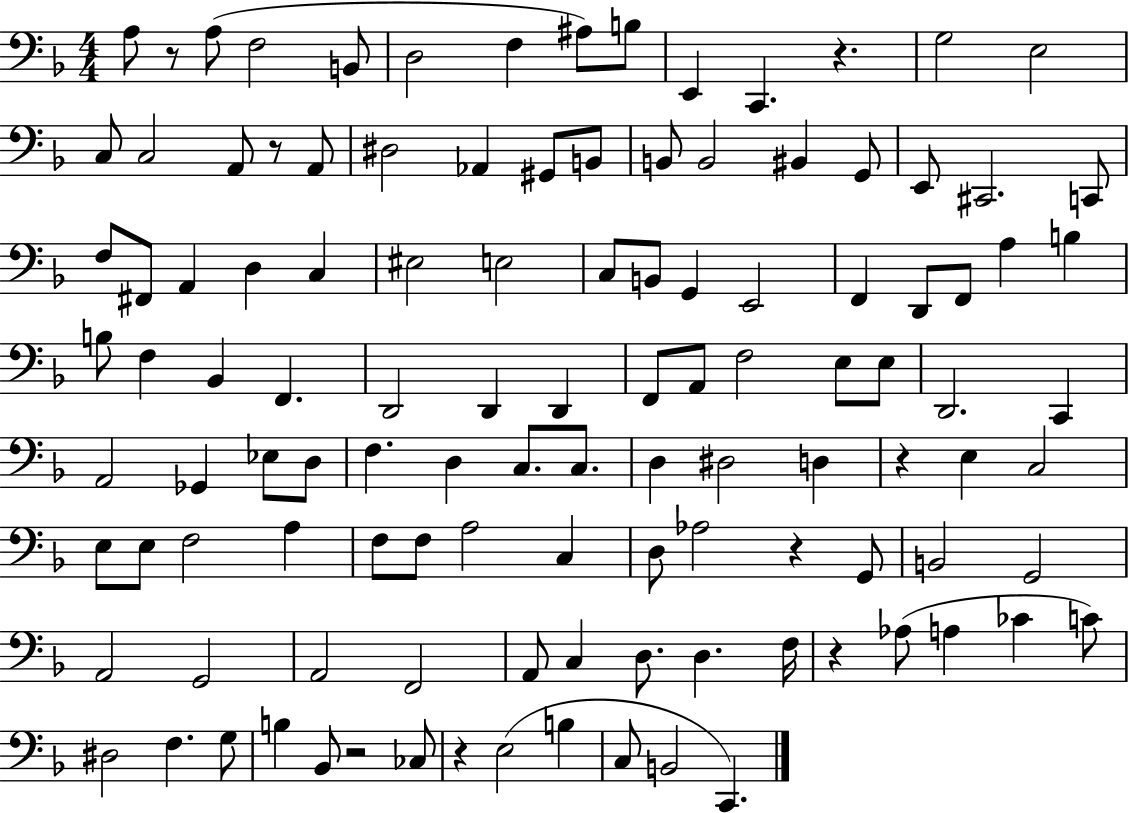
X:1
T:
M:4/4
L:1/8
K:F clef=bass
A, z (A, F,4 =B,, | D,4 F,2 ^A,) =B, | E,,2 C,,3 z3 | G,4 E,4 |
C, C,4 A,, z A,, | ^D,4 _A,,2 ^G,, =B,, | =B,, =B,,4 ^B,,2 G,, | E,, ^C,,6 =C,, |
F, ^F,, A,,2 D,2 C,2 | ^E,4 =E,4 | C, =B,, G,,2 E,,4 | F,,2 D,, F,, A,2 =B,2 |
=B, F,2 _B,,2 F,,3 | D,,4 D,,2 D,,2 | F,, A,, F,4 E, E, | D,,6 C,,2 |
A,,4 _G,,2 _E, D, | F,3 D,2 C,3/2 C,3/2 | D,2 ^D,4 =D,2 | z2 E,2 C,4 |
E, E, F,4 A,2 | F, F, A,4 C,2 | D, _A,4 z2 G,, | =B,,4 G,,4 |
A,,4 G,,4 | A,,4 F,,4 | A,, C,2 D,3/2 D,3 F,/2 | z2 (_A, =A,2 _C2 =C) |
^D,4 F,3 G, | =B,2 _B,, z4 _C, | z2 (E,4 =B,2 | C, =B,,4 C,,3) |]